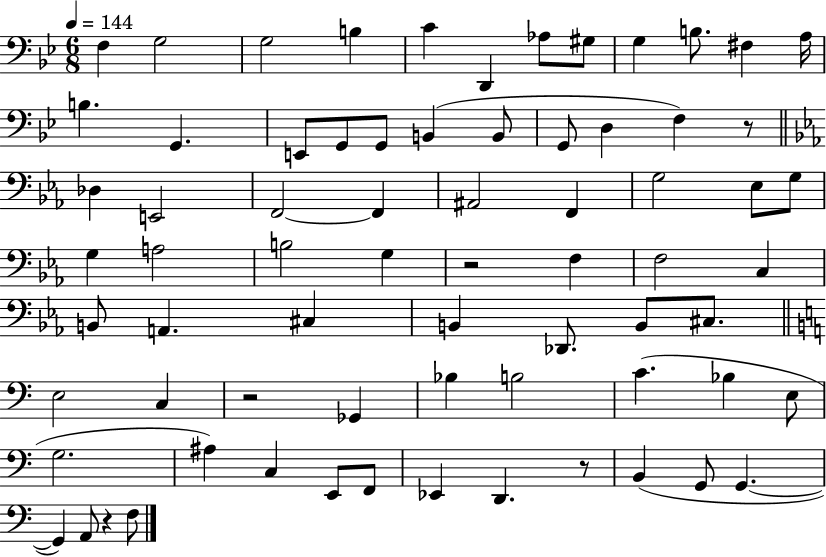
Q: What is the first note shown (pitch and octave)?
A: F3